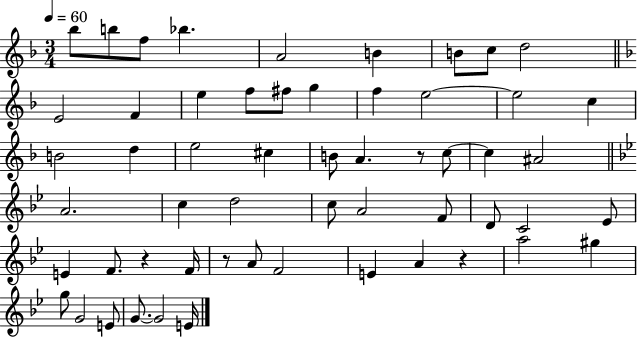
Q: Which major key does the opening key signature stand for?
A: F major